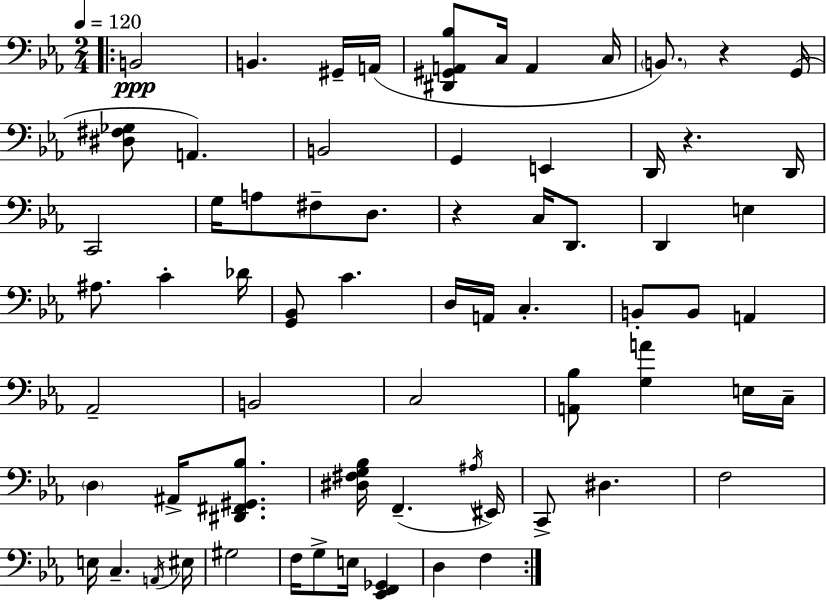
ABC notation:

X:1
T:
M:2/4
L:1/8
Q:1/4=120
K:Eb clef=bass
|: !ppp!=B,,4 | =B,,3 !tenuto!^G,,/2 (=A,,/2 | [^D,,^G,,=A,,B,] C,/2 =A,,2 C,/2 | =B,,3/2) z2 (G,,/2 |
[^D,^F,_G,] =A,,3) | =B,,4 | G,,2 =E,,2 | D,,/2 z3 D,,/2 |
C,,4 | G,/2 =A, !tenuto!^F, D,3/2 | z2 C,/2 D,,3/2 | D,,2 =E,2 |
^A,3/2 .C2 _D/2 | [G,,B,,] C3 | D,/2 =A,,/2 .C,3 | .=B,, =B,, =A,,2 |
!tenuto!A,,4 | =B,,4 | C,4 | [=A,,B,] [G,=A]2 =E,/2 !tenuto!C,/2 |
D,2 !accent!^A,,/2 [^D,,^F,,^G,,B,]3/2 | [^D,^F,G,B,]/2 (!tenuto!=F,,3 {/^A,/2} ^E,,/2) | !accent!C,, ^D,3 | F,4 |
=E,/2 !tenuto!C,3 {/=A,,/2} ^E,/2 | ^G,4 | F,/2 !accent!G, =E,/2 [_E,,F,,_G,,]2 | D,2 F,2 :|